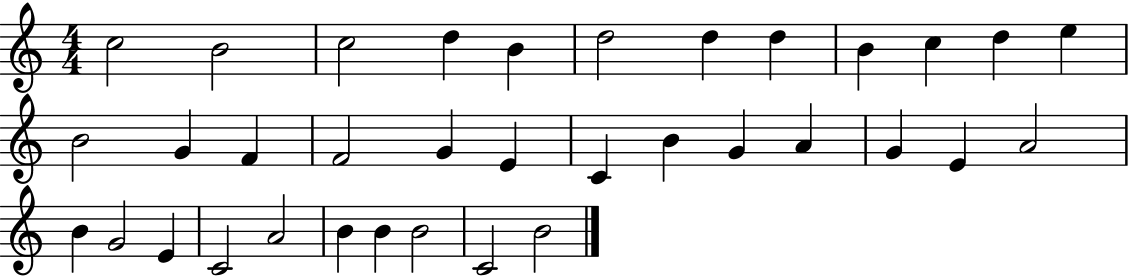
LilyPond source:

{
  \clef treble
  \numericTimeSignature
  \time 4/4
  \key c \major
  c''2 b'2 | c''2 d''4 b'4 | d''2 d''4 d''4 | b'4 c''4 d''4 e''4 | \break b'2 g'4 f'4 | f'2 g'4 e'4 | c'4 b'4 g'4 a'4 | g'4 e'4 a'2 | \break b'4 g'2 e'4 | c'2 a'2 | b'4 b'4 b'2 | c'2 b'2 | \break \bar "|."
}